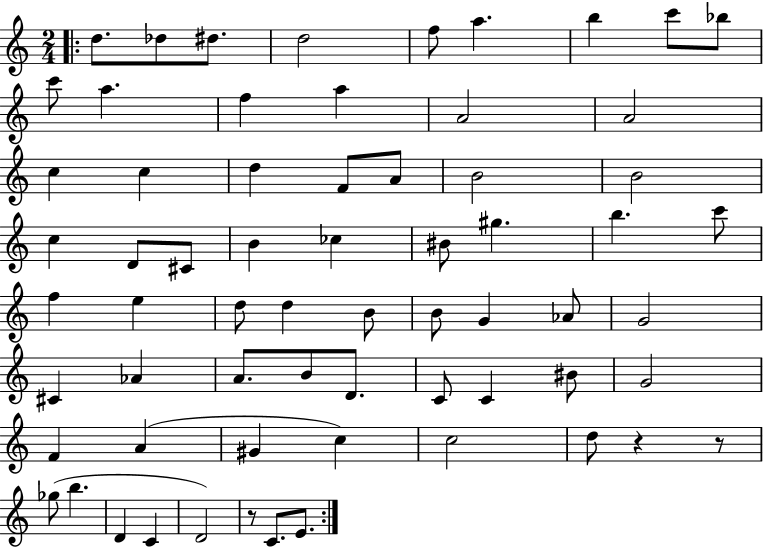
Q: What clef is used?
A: treble